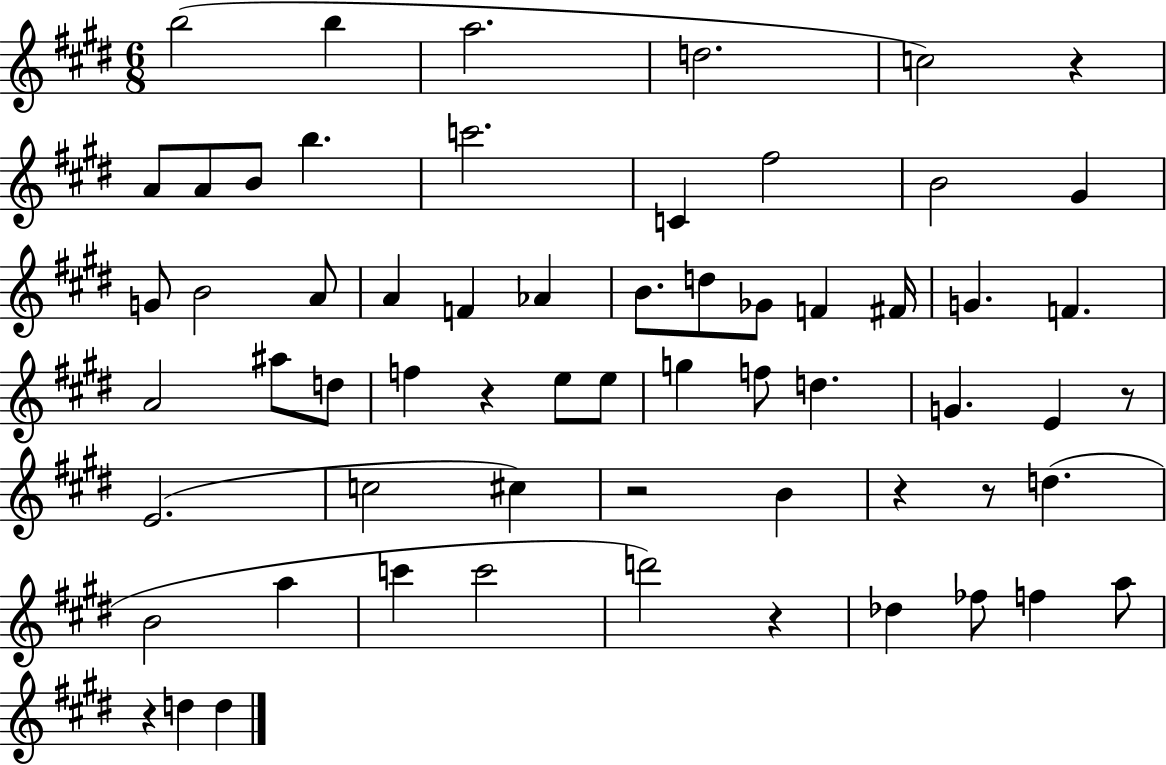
{
  \clef treble
  \numericTimeSignature
  \time 6/8
  \key e \major
  b''2( b''4 | a''2. | d''2. | c''2) r4 | \break a'8 a'8 b'8 b''4. | c'''2. | c'4 fis''2 | b'2 gis'4 | \break g'8 b'2 a'8 | a'4 f'4 aes'4 | b'8. d''8 ges'8 f'4 fis'16 | g'4. f'4. | \break a'2 ais''8 d''8 | f''4 r4 e''8 e''8 | g''4 f''8 d''4. | g'4. e'4 r8 | \break e'2.( | c''2 cis''4) | r2 b'4 | r4 r8 d''4.( | \break b'2 a''4 | c'''4 c'''2 | d'''2) r4 | des''4 fes''8 f''4 a''8 | \break r4 d''4 d''4 | \bar "|."
}